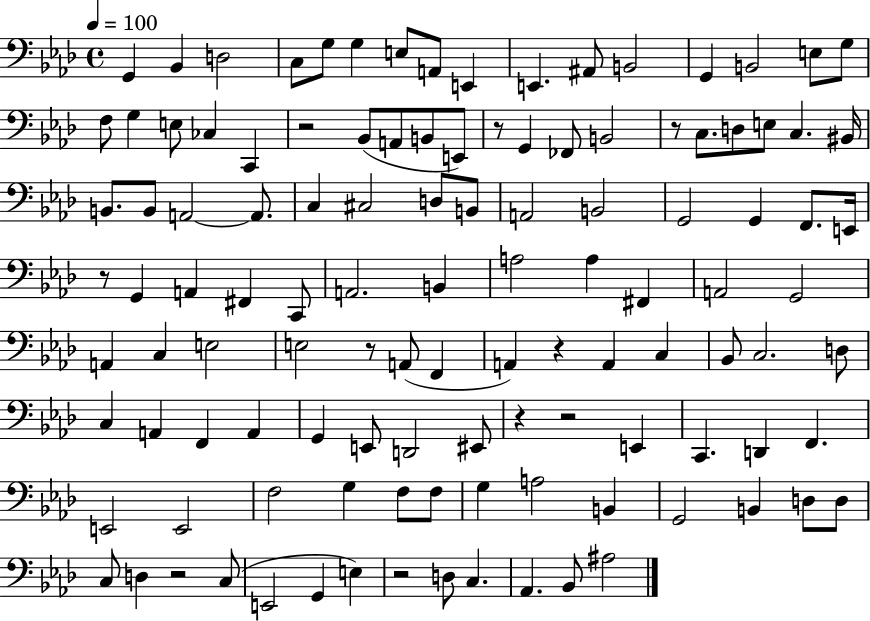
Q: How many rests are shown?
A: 10